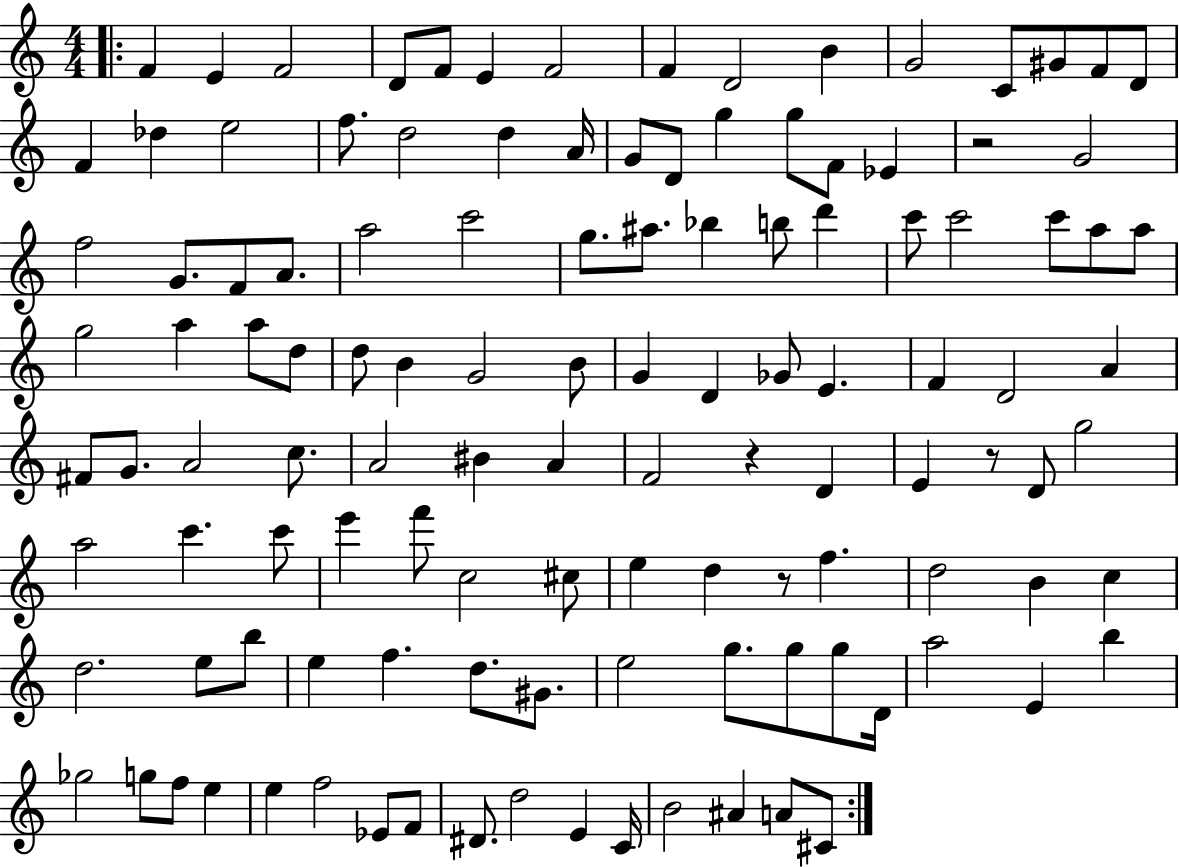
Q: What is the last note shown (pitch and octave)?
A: C#4